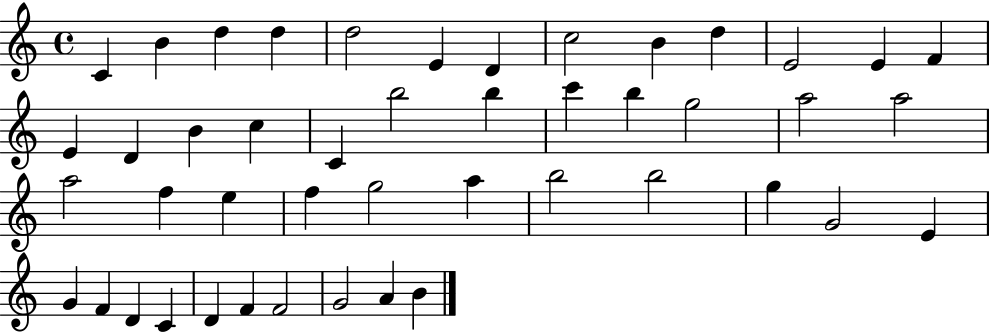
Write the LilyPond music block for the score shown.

{
  \clef treble
  \time 4/4
  \defaultTimeSignature
  \key c \major
  c'4 b'4 d''4 d''4 | d''2 e'4 d'4 | c''2 b'4 d''4 | e'2 e'4 f'4 | \break e'4 d'4 b'4 c''4 | c'4 b''2 b''4 | c'''4 b''4 g''2 | a''2 a''2 | \break a''2 f''4 e''4 | f''4 g''2 a''4 | b''2 b''2 | g''4 g'2 e'4 | \break g'4 f'4 d'4 c'4 | d'4 f'4 f'2 | g'2 a'4 b'4 | \bar "|."
}